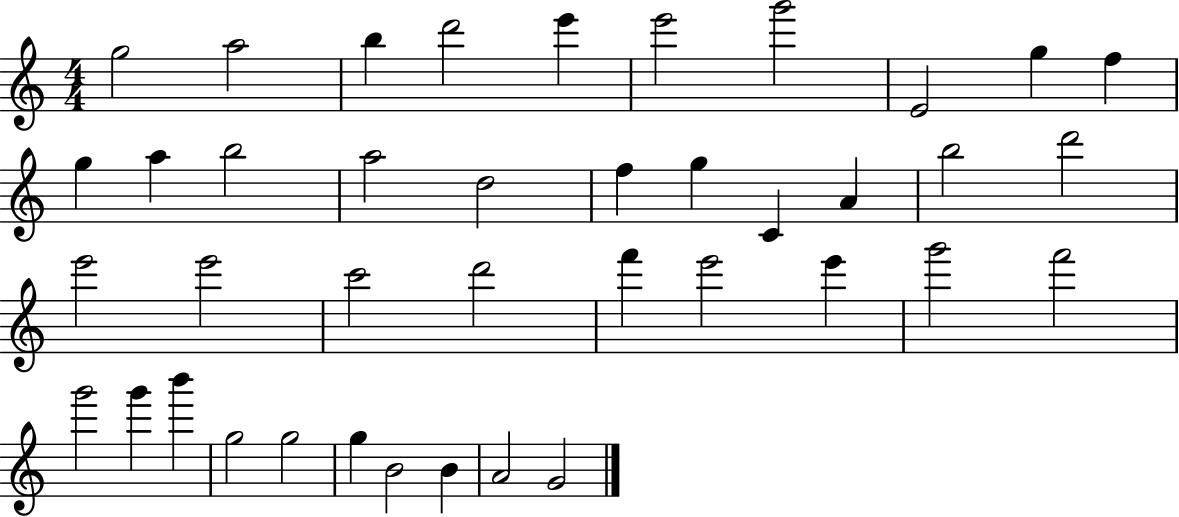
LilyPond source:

{
  \clef treble
  \numericTimeSignature
  \time 4/4
  \key c \major
  g''2 a''2 | b''4 d'''2 e'''4 | e'''2 g'''2 | e'2 g''4 f''4 | \break g''4 a''4 b''2 | a''2 d''2 | f''4 g''4 c'4 a'4 | b''2 d'''2 | \break e'''2 e'''2 | c'''2 d'''2 | f'''4 e'''2 e'''4 | g'''2 f'''2 | \break g'''2 g'''4 b'''4 | g''2 g''2 | g''4 b'2 b'4 | a'2 g'2 | \break \bar "|."
}